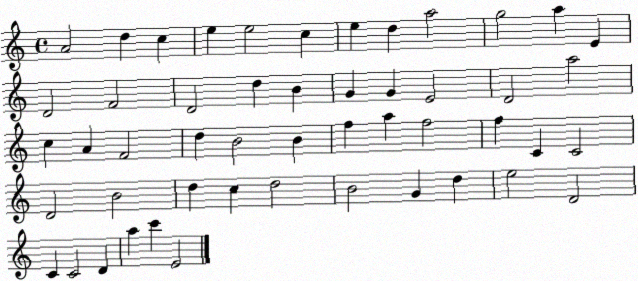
X:1
T:
M:C
L:1/8
K:C
A4 d2 c2 | e2 e4 c2 | e2 d2 a4 | g4 a2 E2 |
D4 F4 | D4 d2 B2 | G2 G2 E4 | D4 a4 |
c2 A2 F4 | d2 B4 B2 | f2 a2 f4 | f2 C2 C4 |
D4 B4 | d2 c2 d4 | B4 G2 d2 | e4 D4 |
C2 C4 D2 | a2 c'2 E4 |]